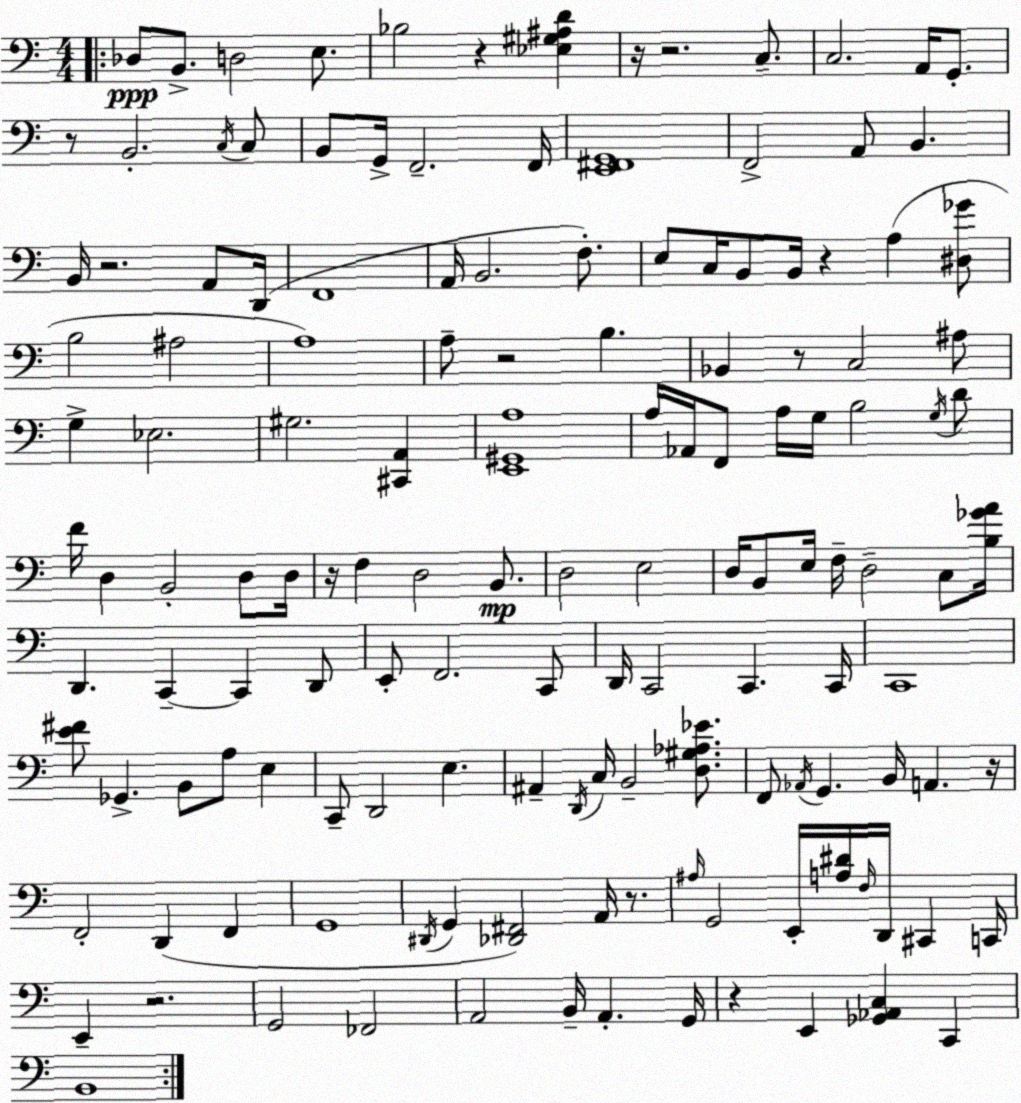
X:1
T:
M:4/4
L:1/8
K:C clef=bass
|: !ppp!_D, !accent!B,,3/2 =D,4 E,3/2 | _B,4 z2 [_E,^G,^A,D]2 | z/2 z6 !tenuto!C,3/2 | C,6 A,,/2 .G,,3/2 |
z .B,,6 {/C,/2} C, | B,, !accent!G,,/2 !tenuto!F,,6 F,,/2 | [E,,^F,,G,,]8 | !accent!F,,4 A,, B,,3 |
B,,/2 z6 A,, (D,,/2 | F,,8 | A,,/2 B,,6 .F,3/2) | E, C,/2 B,, B,,/2 z2 (A,2 [^D,_G] |
B,4 ^A,4 | A,8) | !tenuto!A, z4 B,3 | _B,,2 z C,4 ^A, |
!accent!G,2 _E,6 | ^G,6 [^C,,A,,]2 | [E,,^G,,A,]8 | A,/2 _A,,/2 F,, =A,/2 G,/2 B,4 {/G,/2} D |
F/2 D,2 .B,,4 D, D,/2 | z/2 F,2 D,4 !mp!B,,3/2 | D,4 E,4 | D,/2 B,, E,/2 !tenuto!F,/2 !tenuto!D,4 C, [B,_GA]/2 |
D,,3 !tenuto!C,,2- C,,2 D,, | .E,, F,,6 C,, | D,,/2 C,,4 C,,3 C,,/2 | C,,8 |
[E^F] !accent!_G,,3 B,, A, E,2 | !tenuto!C,, D,,4 E,3 | !tenuto!^A,,2 {/D,,/2} C,/2 !tenuto!B,,4 [D,^G,_A,_E]3/2 | F,, {/_A,,/2} G,,3 B,,/2 =A,,3 z/2 |
.F,,4 (D,,2 F,,2 | G,,8 | {/^D,,/2} G,,2 [_D,,^F,,]4) A,,/2 z3/2 | {^A,/2} G,,4 .E,,/2 [=A,^D]/2 {F,/2} =D,,/2 ^C,,2 =C,,/2 |
!tenuto!E,,2 z6 | G,,4 _F,,4 | A,,4 !tenuto!B,,/2 .A,,3 G,,/2 | z2 E,,2 [_G,,_A,,C,]2 C,,2 |
B,,8 :|